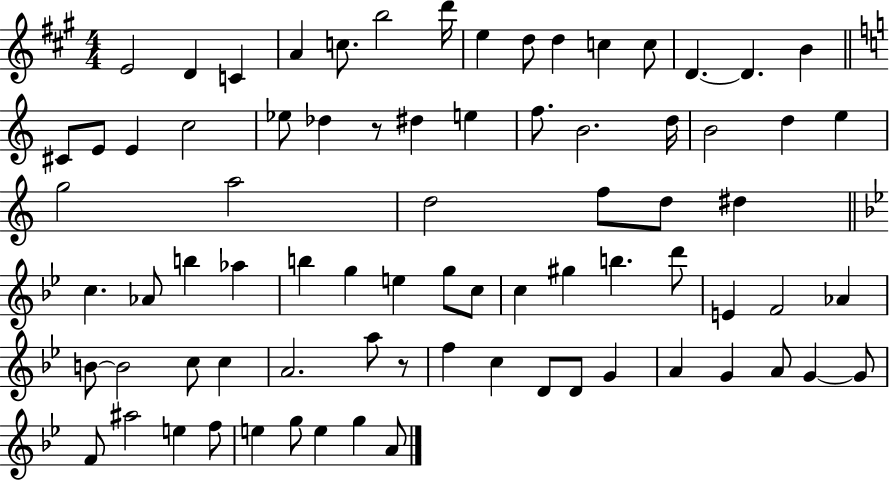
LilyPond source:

{
  \clef treble
  \numericTimeSignature
  \time 4/4
  \key a \major
  e'2 d'4 c'4 | a'4 c''8. b''2 d'''16 | e''4 d''8 d''4 c''4 c''8 | d'4.~ d'4. b'4 | \break \bar "||" \break \key c \major cis'8 e'8 e'4 c''2 | ees''8 des''4 r8 dis''4 e''4 | f''8. b'2. d''16 | b'2 d''4 e''4 | \break g''2 a''2 | d''2 f''8 d''8 dis''4 | \bar "||" \break \key bes \major c''4. aes'8 b''4 aes''4 | b''4 g''4 e''4 g''8 c''8 | c''4 gis''4 b''4. d'''8 | e'4 f'2 aes'4 | \break b'8~ b'2 c''8 c''4 | a'2. a''8 r8 | f''4 c''4 d'8 d'8 g'4 | a'4 g'4 a'8 g'4~ g'8 | \break f'8 ais''2 e''4 f''8 | e''4 g''8 e''4 g''4 a'8 | \bar "|."
}